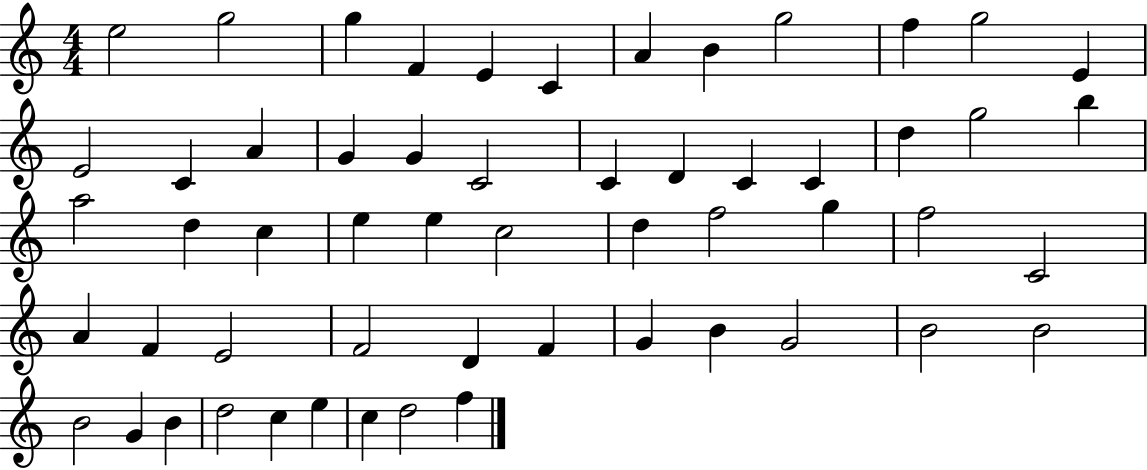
E5/h G5/h G5/q F4/q E4/q C4/q A4/q B4/q G5/h F5/q G5/h E4/q E4/h C4/q A4/q G4/q G4/q C4/h C4/q D4/q C4/q C4/q D5/q G5/h B5/q A5/h D5/q C5/q E5/q E5/q C5/h D5/q F5/h G5/q F5/h C4/h A4/q F4/q E4/h F4/h D4/q F4/q G4/q B4/q G4/h B4/h B4/h B4/h G4/q B4/q D5/h C5/q E5/q C5/q D5/h F5/q